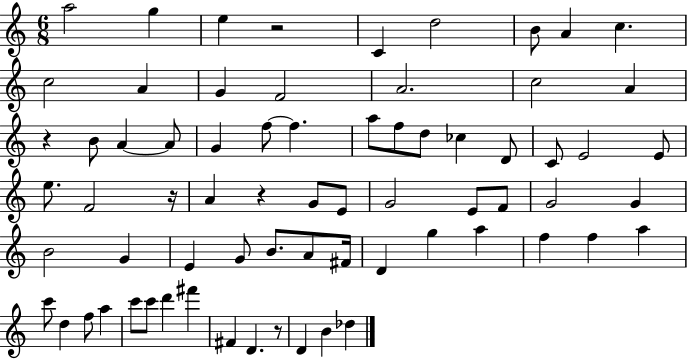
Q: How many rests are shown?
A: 5